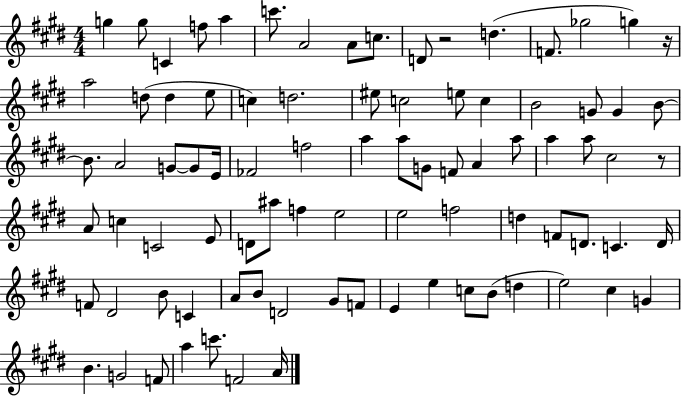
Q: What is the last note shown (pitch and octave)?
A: A4